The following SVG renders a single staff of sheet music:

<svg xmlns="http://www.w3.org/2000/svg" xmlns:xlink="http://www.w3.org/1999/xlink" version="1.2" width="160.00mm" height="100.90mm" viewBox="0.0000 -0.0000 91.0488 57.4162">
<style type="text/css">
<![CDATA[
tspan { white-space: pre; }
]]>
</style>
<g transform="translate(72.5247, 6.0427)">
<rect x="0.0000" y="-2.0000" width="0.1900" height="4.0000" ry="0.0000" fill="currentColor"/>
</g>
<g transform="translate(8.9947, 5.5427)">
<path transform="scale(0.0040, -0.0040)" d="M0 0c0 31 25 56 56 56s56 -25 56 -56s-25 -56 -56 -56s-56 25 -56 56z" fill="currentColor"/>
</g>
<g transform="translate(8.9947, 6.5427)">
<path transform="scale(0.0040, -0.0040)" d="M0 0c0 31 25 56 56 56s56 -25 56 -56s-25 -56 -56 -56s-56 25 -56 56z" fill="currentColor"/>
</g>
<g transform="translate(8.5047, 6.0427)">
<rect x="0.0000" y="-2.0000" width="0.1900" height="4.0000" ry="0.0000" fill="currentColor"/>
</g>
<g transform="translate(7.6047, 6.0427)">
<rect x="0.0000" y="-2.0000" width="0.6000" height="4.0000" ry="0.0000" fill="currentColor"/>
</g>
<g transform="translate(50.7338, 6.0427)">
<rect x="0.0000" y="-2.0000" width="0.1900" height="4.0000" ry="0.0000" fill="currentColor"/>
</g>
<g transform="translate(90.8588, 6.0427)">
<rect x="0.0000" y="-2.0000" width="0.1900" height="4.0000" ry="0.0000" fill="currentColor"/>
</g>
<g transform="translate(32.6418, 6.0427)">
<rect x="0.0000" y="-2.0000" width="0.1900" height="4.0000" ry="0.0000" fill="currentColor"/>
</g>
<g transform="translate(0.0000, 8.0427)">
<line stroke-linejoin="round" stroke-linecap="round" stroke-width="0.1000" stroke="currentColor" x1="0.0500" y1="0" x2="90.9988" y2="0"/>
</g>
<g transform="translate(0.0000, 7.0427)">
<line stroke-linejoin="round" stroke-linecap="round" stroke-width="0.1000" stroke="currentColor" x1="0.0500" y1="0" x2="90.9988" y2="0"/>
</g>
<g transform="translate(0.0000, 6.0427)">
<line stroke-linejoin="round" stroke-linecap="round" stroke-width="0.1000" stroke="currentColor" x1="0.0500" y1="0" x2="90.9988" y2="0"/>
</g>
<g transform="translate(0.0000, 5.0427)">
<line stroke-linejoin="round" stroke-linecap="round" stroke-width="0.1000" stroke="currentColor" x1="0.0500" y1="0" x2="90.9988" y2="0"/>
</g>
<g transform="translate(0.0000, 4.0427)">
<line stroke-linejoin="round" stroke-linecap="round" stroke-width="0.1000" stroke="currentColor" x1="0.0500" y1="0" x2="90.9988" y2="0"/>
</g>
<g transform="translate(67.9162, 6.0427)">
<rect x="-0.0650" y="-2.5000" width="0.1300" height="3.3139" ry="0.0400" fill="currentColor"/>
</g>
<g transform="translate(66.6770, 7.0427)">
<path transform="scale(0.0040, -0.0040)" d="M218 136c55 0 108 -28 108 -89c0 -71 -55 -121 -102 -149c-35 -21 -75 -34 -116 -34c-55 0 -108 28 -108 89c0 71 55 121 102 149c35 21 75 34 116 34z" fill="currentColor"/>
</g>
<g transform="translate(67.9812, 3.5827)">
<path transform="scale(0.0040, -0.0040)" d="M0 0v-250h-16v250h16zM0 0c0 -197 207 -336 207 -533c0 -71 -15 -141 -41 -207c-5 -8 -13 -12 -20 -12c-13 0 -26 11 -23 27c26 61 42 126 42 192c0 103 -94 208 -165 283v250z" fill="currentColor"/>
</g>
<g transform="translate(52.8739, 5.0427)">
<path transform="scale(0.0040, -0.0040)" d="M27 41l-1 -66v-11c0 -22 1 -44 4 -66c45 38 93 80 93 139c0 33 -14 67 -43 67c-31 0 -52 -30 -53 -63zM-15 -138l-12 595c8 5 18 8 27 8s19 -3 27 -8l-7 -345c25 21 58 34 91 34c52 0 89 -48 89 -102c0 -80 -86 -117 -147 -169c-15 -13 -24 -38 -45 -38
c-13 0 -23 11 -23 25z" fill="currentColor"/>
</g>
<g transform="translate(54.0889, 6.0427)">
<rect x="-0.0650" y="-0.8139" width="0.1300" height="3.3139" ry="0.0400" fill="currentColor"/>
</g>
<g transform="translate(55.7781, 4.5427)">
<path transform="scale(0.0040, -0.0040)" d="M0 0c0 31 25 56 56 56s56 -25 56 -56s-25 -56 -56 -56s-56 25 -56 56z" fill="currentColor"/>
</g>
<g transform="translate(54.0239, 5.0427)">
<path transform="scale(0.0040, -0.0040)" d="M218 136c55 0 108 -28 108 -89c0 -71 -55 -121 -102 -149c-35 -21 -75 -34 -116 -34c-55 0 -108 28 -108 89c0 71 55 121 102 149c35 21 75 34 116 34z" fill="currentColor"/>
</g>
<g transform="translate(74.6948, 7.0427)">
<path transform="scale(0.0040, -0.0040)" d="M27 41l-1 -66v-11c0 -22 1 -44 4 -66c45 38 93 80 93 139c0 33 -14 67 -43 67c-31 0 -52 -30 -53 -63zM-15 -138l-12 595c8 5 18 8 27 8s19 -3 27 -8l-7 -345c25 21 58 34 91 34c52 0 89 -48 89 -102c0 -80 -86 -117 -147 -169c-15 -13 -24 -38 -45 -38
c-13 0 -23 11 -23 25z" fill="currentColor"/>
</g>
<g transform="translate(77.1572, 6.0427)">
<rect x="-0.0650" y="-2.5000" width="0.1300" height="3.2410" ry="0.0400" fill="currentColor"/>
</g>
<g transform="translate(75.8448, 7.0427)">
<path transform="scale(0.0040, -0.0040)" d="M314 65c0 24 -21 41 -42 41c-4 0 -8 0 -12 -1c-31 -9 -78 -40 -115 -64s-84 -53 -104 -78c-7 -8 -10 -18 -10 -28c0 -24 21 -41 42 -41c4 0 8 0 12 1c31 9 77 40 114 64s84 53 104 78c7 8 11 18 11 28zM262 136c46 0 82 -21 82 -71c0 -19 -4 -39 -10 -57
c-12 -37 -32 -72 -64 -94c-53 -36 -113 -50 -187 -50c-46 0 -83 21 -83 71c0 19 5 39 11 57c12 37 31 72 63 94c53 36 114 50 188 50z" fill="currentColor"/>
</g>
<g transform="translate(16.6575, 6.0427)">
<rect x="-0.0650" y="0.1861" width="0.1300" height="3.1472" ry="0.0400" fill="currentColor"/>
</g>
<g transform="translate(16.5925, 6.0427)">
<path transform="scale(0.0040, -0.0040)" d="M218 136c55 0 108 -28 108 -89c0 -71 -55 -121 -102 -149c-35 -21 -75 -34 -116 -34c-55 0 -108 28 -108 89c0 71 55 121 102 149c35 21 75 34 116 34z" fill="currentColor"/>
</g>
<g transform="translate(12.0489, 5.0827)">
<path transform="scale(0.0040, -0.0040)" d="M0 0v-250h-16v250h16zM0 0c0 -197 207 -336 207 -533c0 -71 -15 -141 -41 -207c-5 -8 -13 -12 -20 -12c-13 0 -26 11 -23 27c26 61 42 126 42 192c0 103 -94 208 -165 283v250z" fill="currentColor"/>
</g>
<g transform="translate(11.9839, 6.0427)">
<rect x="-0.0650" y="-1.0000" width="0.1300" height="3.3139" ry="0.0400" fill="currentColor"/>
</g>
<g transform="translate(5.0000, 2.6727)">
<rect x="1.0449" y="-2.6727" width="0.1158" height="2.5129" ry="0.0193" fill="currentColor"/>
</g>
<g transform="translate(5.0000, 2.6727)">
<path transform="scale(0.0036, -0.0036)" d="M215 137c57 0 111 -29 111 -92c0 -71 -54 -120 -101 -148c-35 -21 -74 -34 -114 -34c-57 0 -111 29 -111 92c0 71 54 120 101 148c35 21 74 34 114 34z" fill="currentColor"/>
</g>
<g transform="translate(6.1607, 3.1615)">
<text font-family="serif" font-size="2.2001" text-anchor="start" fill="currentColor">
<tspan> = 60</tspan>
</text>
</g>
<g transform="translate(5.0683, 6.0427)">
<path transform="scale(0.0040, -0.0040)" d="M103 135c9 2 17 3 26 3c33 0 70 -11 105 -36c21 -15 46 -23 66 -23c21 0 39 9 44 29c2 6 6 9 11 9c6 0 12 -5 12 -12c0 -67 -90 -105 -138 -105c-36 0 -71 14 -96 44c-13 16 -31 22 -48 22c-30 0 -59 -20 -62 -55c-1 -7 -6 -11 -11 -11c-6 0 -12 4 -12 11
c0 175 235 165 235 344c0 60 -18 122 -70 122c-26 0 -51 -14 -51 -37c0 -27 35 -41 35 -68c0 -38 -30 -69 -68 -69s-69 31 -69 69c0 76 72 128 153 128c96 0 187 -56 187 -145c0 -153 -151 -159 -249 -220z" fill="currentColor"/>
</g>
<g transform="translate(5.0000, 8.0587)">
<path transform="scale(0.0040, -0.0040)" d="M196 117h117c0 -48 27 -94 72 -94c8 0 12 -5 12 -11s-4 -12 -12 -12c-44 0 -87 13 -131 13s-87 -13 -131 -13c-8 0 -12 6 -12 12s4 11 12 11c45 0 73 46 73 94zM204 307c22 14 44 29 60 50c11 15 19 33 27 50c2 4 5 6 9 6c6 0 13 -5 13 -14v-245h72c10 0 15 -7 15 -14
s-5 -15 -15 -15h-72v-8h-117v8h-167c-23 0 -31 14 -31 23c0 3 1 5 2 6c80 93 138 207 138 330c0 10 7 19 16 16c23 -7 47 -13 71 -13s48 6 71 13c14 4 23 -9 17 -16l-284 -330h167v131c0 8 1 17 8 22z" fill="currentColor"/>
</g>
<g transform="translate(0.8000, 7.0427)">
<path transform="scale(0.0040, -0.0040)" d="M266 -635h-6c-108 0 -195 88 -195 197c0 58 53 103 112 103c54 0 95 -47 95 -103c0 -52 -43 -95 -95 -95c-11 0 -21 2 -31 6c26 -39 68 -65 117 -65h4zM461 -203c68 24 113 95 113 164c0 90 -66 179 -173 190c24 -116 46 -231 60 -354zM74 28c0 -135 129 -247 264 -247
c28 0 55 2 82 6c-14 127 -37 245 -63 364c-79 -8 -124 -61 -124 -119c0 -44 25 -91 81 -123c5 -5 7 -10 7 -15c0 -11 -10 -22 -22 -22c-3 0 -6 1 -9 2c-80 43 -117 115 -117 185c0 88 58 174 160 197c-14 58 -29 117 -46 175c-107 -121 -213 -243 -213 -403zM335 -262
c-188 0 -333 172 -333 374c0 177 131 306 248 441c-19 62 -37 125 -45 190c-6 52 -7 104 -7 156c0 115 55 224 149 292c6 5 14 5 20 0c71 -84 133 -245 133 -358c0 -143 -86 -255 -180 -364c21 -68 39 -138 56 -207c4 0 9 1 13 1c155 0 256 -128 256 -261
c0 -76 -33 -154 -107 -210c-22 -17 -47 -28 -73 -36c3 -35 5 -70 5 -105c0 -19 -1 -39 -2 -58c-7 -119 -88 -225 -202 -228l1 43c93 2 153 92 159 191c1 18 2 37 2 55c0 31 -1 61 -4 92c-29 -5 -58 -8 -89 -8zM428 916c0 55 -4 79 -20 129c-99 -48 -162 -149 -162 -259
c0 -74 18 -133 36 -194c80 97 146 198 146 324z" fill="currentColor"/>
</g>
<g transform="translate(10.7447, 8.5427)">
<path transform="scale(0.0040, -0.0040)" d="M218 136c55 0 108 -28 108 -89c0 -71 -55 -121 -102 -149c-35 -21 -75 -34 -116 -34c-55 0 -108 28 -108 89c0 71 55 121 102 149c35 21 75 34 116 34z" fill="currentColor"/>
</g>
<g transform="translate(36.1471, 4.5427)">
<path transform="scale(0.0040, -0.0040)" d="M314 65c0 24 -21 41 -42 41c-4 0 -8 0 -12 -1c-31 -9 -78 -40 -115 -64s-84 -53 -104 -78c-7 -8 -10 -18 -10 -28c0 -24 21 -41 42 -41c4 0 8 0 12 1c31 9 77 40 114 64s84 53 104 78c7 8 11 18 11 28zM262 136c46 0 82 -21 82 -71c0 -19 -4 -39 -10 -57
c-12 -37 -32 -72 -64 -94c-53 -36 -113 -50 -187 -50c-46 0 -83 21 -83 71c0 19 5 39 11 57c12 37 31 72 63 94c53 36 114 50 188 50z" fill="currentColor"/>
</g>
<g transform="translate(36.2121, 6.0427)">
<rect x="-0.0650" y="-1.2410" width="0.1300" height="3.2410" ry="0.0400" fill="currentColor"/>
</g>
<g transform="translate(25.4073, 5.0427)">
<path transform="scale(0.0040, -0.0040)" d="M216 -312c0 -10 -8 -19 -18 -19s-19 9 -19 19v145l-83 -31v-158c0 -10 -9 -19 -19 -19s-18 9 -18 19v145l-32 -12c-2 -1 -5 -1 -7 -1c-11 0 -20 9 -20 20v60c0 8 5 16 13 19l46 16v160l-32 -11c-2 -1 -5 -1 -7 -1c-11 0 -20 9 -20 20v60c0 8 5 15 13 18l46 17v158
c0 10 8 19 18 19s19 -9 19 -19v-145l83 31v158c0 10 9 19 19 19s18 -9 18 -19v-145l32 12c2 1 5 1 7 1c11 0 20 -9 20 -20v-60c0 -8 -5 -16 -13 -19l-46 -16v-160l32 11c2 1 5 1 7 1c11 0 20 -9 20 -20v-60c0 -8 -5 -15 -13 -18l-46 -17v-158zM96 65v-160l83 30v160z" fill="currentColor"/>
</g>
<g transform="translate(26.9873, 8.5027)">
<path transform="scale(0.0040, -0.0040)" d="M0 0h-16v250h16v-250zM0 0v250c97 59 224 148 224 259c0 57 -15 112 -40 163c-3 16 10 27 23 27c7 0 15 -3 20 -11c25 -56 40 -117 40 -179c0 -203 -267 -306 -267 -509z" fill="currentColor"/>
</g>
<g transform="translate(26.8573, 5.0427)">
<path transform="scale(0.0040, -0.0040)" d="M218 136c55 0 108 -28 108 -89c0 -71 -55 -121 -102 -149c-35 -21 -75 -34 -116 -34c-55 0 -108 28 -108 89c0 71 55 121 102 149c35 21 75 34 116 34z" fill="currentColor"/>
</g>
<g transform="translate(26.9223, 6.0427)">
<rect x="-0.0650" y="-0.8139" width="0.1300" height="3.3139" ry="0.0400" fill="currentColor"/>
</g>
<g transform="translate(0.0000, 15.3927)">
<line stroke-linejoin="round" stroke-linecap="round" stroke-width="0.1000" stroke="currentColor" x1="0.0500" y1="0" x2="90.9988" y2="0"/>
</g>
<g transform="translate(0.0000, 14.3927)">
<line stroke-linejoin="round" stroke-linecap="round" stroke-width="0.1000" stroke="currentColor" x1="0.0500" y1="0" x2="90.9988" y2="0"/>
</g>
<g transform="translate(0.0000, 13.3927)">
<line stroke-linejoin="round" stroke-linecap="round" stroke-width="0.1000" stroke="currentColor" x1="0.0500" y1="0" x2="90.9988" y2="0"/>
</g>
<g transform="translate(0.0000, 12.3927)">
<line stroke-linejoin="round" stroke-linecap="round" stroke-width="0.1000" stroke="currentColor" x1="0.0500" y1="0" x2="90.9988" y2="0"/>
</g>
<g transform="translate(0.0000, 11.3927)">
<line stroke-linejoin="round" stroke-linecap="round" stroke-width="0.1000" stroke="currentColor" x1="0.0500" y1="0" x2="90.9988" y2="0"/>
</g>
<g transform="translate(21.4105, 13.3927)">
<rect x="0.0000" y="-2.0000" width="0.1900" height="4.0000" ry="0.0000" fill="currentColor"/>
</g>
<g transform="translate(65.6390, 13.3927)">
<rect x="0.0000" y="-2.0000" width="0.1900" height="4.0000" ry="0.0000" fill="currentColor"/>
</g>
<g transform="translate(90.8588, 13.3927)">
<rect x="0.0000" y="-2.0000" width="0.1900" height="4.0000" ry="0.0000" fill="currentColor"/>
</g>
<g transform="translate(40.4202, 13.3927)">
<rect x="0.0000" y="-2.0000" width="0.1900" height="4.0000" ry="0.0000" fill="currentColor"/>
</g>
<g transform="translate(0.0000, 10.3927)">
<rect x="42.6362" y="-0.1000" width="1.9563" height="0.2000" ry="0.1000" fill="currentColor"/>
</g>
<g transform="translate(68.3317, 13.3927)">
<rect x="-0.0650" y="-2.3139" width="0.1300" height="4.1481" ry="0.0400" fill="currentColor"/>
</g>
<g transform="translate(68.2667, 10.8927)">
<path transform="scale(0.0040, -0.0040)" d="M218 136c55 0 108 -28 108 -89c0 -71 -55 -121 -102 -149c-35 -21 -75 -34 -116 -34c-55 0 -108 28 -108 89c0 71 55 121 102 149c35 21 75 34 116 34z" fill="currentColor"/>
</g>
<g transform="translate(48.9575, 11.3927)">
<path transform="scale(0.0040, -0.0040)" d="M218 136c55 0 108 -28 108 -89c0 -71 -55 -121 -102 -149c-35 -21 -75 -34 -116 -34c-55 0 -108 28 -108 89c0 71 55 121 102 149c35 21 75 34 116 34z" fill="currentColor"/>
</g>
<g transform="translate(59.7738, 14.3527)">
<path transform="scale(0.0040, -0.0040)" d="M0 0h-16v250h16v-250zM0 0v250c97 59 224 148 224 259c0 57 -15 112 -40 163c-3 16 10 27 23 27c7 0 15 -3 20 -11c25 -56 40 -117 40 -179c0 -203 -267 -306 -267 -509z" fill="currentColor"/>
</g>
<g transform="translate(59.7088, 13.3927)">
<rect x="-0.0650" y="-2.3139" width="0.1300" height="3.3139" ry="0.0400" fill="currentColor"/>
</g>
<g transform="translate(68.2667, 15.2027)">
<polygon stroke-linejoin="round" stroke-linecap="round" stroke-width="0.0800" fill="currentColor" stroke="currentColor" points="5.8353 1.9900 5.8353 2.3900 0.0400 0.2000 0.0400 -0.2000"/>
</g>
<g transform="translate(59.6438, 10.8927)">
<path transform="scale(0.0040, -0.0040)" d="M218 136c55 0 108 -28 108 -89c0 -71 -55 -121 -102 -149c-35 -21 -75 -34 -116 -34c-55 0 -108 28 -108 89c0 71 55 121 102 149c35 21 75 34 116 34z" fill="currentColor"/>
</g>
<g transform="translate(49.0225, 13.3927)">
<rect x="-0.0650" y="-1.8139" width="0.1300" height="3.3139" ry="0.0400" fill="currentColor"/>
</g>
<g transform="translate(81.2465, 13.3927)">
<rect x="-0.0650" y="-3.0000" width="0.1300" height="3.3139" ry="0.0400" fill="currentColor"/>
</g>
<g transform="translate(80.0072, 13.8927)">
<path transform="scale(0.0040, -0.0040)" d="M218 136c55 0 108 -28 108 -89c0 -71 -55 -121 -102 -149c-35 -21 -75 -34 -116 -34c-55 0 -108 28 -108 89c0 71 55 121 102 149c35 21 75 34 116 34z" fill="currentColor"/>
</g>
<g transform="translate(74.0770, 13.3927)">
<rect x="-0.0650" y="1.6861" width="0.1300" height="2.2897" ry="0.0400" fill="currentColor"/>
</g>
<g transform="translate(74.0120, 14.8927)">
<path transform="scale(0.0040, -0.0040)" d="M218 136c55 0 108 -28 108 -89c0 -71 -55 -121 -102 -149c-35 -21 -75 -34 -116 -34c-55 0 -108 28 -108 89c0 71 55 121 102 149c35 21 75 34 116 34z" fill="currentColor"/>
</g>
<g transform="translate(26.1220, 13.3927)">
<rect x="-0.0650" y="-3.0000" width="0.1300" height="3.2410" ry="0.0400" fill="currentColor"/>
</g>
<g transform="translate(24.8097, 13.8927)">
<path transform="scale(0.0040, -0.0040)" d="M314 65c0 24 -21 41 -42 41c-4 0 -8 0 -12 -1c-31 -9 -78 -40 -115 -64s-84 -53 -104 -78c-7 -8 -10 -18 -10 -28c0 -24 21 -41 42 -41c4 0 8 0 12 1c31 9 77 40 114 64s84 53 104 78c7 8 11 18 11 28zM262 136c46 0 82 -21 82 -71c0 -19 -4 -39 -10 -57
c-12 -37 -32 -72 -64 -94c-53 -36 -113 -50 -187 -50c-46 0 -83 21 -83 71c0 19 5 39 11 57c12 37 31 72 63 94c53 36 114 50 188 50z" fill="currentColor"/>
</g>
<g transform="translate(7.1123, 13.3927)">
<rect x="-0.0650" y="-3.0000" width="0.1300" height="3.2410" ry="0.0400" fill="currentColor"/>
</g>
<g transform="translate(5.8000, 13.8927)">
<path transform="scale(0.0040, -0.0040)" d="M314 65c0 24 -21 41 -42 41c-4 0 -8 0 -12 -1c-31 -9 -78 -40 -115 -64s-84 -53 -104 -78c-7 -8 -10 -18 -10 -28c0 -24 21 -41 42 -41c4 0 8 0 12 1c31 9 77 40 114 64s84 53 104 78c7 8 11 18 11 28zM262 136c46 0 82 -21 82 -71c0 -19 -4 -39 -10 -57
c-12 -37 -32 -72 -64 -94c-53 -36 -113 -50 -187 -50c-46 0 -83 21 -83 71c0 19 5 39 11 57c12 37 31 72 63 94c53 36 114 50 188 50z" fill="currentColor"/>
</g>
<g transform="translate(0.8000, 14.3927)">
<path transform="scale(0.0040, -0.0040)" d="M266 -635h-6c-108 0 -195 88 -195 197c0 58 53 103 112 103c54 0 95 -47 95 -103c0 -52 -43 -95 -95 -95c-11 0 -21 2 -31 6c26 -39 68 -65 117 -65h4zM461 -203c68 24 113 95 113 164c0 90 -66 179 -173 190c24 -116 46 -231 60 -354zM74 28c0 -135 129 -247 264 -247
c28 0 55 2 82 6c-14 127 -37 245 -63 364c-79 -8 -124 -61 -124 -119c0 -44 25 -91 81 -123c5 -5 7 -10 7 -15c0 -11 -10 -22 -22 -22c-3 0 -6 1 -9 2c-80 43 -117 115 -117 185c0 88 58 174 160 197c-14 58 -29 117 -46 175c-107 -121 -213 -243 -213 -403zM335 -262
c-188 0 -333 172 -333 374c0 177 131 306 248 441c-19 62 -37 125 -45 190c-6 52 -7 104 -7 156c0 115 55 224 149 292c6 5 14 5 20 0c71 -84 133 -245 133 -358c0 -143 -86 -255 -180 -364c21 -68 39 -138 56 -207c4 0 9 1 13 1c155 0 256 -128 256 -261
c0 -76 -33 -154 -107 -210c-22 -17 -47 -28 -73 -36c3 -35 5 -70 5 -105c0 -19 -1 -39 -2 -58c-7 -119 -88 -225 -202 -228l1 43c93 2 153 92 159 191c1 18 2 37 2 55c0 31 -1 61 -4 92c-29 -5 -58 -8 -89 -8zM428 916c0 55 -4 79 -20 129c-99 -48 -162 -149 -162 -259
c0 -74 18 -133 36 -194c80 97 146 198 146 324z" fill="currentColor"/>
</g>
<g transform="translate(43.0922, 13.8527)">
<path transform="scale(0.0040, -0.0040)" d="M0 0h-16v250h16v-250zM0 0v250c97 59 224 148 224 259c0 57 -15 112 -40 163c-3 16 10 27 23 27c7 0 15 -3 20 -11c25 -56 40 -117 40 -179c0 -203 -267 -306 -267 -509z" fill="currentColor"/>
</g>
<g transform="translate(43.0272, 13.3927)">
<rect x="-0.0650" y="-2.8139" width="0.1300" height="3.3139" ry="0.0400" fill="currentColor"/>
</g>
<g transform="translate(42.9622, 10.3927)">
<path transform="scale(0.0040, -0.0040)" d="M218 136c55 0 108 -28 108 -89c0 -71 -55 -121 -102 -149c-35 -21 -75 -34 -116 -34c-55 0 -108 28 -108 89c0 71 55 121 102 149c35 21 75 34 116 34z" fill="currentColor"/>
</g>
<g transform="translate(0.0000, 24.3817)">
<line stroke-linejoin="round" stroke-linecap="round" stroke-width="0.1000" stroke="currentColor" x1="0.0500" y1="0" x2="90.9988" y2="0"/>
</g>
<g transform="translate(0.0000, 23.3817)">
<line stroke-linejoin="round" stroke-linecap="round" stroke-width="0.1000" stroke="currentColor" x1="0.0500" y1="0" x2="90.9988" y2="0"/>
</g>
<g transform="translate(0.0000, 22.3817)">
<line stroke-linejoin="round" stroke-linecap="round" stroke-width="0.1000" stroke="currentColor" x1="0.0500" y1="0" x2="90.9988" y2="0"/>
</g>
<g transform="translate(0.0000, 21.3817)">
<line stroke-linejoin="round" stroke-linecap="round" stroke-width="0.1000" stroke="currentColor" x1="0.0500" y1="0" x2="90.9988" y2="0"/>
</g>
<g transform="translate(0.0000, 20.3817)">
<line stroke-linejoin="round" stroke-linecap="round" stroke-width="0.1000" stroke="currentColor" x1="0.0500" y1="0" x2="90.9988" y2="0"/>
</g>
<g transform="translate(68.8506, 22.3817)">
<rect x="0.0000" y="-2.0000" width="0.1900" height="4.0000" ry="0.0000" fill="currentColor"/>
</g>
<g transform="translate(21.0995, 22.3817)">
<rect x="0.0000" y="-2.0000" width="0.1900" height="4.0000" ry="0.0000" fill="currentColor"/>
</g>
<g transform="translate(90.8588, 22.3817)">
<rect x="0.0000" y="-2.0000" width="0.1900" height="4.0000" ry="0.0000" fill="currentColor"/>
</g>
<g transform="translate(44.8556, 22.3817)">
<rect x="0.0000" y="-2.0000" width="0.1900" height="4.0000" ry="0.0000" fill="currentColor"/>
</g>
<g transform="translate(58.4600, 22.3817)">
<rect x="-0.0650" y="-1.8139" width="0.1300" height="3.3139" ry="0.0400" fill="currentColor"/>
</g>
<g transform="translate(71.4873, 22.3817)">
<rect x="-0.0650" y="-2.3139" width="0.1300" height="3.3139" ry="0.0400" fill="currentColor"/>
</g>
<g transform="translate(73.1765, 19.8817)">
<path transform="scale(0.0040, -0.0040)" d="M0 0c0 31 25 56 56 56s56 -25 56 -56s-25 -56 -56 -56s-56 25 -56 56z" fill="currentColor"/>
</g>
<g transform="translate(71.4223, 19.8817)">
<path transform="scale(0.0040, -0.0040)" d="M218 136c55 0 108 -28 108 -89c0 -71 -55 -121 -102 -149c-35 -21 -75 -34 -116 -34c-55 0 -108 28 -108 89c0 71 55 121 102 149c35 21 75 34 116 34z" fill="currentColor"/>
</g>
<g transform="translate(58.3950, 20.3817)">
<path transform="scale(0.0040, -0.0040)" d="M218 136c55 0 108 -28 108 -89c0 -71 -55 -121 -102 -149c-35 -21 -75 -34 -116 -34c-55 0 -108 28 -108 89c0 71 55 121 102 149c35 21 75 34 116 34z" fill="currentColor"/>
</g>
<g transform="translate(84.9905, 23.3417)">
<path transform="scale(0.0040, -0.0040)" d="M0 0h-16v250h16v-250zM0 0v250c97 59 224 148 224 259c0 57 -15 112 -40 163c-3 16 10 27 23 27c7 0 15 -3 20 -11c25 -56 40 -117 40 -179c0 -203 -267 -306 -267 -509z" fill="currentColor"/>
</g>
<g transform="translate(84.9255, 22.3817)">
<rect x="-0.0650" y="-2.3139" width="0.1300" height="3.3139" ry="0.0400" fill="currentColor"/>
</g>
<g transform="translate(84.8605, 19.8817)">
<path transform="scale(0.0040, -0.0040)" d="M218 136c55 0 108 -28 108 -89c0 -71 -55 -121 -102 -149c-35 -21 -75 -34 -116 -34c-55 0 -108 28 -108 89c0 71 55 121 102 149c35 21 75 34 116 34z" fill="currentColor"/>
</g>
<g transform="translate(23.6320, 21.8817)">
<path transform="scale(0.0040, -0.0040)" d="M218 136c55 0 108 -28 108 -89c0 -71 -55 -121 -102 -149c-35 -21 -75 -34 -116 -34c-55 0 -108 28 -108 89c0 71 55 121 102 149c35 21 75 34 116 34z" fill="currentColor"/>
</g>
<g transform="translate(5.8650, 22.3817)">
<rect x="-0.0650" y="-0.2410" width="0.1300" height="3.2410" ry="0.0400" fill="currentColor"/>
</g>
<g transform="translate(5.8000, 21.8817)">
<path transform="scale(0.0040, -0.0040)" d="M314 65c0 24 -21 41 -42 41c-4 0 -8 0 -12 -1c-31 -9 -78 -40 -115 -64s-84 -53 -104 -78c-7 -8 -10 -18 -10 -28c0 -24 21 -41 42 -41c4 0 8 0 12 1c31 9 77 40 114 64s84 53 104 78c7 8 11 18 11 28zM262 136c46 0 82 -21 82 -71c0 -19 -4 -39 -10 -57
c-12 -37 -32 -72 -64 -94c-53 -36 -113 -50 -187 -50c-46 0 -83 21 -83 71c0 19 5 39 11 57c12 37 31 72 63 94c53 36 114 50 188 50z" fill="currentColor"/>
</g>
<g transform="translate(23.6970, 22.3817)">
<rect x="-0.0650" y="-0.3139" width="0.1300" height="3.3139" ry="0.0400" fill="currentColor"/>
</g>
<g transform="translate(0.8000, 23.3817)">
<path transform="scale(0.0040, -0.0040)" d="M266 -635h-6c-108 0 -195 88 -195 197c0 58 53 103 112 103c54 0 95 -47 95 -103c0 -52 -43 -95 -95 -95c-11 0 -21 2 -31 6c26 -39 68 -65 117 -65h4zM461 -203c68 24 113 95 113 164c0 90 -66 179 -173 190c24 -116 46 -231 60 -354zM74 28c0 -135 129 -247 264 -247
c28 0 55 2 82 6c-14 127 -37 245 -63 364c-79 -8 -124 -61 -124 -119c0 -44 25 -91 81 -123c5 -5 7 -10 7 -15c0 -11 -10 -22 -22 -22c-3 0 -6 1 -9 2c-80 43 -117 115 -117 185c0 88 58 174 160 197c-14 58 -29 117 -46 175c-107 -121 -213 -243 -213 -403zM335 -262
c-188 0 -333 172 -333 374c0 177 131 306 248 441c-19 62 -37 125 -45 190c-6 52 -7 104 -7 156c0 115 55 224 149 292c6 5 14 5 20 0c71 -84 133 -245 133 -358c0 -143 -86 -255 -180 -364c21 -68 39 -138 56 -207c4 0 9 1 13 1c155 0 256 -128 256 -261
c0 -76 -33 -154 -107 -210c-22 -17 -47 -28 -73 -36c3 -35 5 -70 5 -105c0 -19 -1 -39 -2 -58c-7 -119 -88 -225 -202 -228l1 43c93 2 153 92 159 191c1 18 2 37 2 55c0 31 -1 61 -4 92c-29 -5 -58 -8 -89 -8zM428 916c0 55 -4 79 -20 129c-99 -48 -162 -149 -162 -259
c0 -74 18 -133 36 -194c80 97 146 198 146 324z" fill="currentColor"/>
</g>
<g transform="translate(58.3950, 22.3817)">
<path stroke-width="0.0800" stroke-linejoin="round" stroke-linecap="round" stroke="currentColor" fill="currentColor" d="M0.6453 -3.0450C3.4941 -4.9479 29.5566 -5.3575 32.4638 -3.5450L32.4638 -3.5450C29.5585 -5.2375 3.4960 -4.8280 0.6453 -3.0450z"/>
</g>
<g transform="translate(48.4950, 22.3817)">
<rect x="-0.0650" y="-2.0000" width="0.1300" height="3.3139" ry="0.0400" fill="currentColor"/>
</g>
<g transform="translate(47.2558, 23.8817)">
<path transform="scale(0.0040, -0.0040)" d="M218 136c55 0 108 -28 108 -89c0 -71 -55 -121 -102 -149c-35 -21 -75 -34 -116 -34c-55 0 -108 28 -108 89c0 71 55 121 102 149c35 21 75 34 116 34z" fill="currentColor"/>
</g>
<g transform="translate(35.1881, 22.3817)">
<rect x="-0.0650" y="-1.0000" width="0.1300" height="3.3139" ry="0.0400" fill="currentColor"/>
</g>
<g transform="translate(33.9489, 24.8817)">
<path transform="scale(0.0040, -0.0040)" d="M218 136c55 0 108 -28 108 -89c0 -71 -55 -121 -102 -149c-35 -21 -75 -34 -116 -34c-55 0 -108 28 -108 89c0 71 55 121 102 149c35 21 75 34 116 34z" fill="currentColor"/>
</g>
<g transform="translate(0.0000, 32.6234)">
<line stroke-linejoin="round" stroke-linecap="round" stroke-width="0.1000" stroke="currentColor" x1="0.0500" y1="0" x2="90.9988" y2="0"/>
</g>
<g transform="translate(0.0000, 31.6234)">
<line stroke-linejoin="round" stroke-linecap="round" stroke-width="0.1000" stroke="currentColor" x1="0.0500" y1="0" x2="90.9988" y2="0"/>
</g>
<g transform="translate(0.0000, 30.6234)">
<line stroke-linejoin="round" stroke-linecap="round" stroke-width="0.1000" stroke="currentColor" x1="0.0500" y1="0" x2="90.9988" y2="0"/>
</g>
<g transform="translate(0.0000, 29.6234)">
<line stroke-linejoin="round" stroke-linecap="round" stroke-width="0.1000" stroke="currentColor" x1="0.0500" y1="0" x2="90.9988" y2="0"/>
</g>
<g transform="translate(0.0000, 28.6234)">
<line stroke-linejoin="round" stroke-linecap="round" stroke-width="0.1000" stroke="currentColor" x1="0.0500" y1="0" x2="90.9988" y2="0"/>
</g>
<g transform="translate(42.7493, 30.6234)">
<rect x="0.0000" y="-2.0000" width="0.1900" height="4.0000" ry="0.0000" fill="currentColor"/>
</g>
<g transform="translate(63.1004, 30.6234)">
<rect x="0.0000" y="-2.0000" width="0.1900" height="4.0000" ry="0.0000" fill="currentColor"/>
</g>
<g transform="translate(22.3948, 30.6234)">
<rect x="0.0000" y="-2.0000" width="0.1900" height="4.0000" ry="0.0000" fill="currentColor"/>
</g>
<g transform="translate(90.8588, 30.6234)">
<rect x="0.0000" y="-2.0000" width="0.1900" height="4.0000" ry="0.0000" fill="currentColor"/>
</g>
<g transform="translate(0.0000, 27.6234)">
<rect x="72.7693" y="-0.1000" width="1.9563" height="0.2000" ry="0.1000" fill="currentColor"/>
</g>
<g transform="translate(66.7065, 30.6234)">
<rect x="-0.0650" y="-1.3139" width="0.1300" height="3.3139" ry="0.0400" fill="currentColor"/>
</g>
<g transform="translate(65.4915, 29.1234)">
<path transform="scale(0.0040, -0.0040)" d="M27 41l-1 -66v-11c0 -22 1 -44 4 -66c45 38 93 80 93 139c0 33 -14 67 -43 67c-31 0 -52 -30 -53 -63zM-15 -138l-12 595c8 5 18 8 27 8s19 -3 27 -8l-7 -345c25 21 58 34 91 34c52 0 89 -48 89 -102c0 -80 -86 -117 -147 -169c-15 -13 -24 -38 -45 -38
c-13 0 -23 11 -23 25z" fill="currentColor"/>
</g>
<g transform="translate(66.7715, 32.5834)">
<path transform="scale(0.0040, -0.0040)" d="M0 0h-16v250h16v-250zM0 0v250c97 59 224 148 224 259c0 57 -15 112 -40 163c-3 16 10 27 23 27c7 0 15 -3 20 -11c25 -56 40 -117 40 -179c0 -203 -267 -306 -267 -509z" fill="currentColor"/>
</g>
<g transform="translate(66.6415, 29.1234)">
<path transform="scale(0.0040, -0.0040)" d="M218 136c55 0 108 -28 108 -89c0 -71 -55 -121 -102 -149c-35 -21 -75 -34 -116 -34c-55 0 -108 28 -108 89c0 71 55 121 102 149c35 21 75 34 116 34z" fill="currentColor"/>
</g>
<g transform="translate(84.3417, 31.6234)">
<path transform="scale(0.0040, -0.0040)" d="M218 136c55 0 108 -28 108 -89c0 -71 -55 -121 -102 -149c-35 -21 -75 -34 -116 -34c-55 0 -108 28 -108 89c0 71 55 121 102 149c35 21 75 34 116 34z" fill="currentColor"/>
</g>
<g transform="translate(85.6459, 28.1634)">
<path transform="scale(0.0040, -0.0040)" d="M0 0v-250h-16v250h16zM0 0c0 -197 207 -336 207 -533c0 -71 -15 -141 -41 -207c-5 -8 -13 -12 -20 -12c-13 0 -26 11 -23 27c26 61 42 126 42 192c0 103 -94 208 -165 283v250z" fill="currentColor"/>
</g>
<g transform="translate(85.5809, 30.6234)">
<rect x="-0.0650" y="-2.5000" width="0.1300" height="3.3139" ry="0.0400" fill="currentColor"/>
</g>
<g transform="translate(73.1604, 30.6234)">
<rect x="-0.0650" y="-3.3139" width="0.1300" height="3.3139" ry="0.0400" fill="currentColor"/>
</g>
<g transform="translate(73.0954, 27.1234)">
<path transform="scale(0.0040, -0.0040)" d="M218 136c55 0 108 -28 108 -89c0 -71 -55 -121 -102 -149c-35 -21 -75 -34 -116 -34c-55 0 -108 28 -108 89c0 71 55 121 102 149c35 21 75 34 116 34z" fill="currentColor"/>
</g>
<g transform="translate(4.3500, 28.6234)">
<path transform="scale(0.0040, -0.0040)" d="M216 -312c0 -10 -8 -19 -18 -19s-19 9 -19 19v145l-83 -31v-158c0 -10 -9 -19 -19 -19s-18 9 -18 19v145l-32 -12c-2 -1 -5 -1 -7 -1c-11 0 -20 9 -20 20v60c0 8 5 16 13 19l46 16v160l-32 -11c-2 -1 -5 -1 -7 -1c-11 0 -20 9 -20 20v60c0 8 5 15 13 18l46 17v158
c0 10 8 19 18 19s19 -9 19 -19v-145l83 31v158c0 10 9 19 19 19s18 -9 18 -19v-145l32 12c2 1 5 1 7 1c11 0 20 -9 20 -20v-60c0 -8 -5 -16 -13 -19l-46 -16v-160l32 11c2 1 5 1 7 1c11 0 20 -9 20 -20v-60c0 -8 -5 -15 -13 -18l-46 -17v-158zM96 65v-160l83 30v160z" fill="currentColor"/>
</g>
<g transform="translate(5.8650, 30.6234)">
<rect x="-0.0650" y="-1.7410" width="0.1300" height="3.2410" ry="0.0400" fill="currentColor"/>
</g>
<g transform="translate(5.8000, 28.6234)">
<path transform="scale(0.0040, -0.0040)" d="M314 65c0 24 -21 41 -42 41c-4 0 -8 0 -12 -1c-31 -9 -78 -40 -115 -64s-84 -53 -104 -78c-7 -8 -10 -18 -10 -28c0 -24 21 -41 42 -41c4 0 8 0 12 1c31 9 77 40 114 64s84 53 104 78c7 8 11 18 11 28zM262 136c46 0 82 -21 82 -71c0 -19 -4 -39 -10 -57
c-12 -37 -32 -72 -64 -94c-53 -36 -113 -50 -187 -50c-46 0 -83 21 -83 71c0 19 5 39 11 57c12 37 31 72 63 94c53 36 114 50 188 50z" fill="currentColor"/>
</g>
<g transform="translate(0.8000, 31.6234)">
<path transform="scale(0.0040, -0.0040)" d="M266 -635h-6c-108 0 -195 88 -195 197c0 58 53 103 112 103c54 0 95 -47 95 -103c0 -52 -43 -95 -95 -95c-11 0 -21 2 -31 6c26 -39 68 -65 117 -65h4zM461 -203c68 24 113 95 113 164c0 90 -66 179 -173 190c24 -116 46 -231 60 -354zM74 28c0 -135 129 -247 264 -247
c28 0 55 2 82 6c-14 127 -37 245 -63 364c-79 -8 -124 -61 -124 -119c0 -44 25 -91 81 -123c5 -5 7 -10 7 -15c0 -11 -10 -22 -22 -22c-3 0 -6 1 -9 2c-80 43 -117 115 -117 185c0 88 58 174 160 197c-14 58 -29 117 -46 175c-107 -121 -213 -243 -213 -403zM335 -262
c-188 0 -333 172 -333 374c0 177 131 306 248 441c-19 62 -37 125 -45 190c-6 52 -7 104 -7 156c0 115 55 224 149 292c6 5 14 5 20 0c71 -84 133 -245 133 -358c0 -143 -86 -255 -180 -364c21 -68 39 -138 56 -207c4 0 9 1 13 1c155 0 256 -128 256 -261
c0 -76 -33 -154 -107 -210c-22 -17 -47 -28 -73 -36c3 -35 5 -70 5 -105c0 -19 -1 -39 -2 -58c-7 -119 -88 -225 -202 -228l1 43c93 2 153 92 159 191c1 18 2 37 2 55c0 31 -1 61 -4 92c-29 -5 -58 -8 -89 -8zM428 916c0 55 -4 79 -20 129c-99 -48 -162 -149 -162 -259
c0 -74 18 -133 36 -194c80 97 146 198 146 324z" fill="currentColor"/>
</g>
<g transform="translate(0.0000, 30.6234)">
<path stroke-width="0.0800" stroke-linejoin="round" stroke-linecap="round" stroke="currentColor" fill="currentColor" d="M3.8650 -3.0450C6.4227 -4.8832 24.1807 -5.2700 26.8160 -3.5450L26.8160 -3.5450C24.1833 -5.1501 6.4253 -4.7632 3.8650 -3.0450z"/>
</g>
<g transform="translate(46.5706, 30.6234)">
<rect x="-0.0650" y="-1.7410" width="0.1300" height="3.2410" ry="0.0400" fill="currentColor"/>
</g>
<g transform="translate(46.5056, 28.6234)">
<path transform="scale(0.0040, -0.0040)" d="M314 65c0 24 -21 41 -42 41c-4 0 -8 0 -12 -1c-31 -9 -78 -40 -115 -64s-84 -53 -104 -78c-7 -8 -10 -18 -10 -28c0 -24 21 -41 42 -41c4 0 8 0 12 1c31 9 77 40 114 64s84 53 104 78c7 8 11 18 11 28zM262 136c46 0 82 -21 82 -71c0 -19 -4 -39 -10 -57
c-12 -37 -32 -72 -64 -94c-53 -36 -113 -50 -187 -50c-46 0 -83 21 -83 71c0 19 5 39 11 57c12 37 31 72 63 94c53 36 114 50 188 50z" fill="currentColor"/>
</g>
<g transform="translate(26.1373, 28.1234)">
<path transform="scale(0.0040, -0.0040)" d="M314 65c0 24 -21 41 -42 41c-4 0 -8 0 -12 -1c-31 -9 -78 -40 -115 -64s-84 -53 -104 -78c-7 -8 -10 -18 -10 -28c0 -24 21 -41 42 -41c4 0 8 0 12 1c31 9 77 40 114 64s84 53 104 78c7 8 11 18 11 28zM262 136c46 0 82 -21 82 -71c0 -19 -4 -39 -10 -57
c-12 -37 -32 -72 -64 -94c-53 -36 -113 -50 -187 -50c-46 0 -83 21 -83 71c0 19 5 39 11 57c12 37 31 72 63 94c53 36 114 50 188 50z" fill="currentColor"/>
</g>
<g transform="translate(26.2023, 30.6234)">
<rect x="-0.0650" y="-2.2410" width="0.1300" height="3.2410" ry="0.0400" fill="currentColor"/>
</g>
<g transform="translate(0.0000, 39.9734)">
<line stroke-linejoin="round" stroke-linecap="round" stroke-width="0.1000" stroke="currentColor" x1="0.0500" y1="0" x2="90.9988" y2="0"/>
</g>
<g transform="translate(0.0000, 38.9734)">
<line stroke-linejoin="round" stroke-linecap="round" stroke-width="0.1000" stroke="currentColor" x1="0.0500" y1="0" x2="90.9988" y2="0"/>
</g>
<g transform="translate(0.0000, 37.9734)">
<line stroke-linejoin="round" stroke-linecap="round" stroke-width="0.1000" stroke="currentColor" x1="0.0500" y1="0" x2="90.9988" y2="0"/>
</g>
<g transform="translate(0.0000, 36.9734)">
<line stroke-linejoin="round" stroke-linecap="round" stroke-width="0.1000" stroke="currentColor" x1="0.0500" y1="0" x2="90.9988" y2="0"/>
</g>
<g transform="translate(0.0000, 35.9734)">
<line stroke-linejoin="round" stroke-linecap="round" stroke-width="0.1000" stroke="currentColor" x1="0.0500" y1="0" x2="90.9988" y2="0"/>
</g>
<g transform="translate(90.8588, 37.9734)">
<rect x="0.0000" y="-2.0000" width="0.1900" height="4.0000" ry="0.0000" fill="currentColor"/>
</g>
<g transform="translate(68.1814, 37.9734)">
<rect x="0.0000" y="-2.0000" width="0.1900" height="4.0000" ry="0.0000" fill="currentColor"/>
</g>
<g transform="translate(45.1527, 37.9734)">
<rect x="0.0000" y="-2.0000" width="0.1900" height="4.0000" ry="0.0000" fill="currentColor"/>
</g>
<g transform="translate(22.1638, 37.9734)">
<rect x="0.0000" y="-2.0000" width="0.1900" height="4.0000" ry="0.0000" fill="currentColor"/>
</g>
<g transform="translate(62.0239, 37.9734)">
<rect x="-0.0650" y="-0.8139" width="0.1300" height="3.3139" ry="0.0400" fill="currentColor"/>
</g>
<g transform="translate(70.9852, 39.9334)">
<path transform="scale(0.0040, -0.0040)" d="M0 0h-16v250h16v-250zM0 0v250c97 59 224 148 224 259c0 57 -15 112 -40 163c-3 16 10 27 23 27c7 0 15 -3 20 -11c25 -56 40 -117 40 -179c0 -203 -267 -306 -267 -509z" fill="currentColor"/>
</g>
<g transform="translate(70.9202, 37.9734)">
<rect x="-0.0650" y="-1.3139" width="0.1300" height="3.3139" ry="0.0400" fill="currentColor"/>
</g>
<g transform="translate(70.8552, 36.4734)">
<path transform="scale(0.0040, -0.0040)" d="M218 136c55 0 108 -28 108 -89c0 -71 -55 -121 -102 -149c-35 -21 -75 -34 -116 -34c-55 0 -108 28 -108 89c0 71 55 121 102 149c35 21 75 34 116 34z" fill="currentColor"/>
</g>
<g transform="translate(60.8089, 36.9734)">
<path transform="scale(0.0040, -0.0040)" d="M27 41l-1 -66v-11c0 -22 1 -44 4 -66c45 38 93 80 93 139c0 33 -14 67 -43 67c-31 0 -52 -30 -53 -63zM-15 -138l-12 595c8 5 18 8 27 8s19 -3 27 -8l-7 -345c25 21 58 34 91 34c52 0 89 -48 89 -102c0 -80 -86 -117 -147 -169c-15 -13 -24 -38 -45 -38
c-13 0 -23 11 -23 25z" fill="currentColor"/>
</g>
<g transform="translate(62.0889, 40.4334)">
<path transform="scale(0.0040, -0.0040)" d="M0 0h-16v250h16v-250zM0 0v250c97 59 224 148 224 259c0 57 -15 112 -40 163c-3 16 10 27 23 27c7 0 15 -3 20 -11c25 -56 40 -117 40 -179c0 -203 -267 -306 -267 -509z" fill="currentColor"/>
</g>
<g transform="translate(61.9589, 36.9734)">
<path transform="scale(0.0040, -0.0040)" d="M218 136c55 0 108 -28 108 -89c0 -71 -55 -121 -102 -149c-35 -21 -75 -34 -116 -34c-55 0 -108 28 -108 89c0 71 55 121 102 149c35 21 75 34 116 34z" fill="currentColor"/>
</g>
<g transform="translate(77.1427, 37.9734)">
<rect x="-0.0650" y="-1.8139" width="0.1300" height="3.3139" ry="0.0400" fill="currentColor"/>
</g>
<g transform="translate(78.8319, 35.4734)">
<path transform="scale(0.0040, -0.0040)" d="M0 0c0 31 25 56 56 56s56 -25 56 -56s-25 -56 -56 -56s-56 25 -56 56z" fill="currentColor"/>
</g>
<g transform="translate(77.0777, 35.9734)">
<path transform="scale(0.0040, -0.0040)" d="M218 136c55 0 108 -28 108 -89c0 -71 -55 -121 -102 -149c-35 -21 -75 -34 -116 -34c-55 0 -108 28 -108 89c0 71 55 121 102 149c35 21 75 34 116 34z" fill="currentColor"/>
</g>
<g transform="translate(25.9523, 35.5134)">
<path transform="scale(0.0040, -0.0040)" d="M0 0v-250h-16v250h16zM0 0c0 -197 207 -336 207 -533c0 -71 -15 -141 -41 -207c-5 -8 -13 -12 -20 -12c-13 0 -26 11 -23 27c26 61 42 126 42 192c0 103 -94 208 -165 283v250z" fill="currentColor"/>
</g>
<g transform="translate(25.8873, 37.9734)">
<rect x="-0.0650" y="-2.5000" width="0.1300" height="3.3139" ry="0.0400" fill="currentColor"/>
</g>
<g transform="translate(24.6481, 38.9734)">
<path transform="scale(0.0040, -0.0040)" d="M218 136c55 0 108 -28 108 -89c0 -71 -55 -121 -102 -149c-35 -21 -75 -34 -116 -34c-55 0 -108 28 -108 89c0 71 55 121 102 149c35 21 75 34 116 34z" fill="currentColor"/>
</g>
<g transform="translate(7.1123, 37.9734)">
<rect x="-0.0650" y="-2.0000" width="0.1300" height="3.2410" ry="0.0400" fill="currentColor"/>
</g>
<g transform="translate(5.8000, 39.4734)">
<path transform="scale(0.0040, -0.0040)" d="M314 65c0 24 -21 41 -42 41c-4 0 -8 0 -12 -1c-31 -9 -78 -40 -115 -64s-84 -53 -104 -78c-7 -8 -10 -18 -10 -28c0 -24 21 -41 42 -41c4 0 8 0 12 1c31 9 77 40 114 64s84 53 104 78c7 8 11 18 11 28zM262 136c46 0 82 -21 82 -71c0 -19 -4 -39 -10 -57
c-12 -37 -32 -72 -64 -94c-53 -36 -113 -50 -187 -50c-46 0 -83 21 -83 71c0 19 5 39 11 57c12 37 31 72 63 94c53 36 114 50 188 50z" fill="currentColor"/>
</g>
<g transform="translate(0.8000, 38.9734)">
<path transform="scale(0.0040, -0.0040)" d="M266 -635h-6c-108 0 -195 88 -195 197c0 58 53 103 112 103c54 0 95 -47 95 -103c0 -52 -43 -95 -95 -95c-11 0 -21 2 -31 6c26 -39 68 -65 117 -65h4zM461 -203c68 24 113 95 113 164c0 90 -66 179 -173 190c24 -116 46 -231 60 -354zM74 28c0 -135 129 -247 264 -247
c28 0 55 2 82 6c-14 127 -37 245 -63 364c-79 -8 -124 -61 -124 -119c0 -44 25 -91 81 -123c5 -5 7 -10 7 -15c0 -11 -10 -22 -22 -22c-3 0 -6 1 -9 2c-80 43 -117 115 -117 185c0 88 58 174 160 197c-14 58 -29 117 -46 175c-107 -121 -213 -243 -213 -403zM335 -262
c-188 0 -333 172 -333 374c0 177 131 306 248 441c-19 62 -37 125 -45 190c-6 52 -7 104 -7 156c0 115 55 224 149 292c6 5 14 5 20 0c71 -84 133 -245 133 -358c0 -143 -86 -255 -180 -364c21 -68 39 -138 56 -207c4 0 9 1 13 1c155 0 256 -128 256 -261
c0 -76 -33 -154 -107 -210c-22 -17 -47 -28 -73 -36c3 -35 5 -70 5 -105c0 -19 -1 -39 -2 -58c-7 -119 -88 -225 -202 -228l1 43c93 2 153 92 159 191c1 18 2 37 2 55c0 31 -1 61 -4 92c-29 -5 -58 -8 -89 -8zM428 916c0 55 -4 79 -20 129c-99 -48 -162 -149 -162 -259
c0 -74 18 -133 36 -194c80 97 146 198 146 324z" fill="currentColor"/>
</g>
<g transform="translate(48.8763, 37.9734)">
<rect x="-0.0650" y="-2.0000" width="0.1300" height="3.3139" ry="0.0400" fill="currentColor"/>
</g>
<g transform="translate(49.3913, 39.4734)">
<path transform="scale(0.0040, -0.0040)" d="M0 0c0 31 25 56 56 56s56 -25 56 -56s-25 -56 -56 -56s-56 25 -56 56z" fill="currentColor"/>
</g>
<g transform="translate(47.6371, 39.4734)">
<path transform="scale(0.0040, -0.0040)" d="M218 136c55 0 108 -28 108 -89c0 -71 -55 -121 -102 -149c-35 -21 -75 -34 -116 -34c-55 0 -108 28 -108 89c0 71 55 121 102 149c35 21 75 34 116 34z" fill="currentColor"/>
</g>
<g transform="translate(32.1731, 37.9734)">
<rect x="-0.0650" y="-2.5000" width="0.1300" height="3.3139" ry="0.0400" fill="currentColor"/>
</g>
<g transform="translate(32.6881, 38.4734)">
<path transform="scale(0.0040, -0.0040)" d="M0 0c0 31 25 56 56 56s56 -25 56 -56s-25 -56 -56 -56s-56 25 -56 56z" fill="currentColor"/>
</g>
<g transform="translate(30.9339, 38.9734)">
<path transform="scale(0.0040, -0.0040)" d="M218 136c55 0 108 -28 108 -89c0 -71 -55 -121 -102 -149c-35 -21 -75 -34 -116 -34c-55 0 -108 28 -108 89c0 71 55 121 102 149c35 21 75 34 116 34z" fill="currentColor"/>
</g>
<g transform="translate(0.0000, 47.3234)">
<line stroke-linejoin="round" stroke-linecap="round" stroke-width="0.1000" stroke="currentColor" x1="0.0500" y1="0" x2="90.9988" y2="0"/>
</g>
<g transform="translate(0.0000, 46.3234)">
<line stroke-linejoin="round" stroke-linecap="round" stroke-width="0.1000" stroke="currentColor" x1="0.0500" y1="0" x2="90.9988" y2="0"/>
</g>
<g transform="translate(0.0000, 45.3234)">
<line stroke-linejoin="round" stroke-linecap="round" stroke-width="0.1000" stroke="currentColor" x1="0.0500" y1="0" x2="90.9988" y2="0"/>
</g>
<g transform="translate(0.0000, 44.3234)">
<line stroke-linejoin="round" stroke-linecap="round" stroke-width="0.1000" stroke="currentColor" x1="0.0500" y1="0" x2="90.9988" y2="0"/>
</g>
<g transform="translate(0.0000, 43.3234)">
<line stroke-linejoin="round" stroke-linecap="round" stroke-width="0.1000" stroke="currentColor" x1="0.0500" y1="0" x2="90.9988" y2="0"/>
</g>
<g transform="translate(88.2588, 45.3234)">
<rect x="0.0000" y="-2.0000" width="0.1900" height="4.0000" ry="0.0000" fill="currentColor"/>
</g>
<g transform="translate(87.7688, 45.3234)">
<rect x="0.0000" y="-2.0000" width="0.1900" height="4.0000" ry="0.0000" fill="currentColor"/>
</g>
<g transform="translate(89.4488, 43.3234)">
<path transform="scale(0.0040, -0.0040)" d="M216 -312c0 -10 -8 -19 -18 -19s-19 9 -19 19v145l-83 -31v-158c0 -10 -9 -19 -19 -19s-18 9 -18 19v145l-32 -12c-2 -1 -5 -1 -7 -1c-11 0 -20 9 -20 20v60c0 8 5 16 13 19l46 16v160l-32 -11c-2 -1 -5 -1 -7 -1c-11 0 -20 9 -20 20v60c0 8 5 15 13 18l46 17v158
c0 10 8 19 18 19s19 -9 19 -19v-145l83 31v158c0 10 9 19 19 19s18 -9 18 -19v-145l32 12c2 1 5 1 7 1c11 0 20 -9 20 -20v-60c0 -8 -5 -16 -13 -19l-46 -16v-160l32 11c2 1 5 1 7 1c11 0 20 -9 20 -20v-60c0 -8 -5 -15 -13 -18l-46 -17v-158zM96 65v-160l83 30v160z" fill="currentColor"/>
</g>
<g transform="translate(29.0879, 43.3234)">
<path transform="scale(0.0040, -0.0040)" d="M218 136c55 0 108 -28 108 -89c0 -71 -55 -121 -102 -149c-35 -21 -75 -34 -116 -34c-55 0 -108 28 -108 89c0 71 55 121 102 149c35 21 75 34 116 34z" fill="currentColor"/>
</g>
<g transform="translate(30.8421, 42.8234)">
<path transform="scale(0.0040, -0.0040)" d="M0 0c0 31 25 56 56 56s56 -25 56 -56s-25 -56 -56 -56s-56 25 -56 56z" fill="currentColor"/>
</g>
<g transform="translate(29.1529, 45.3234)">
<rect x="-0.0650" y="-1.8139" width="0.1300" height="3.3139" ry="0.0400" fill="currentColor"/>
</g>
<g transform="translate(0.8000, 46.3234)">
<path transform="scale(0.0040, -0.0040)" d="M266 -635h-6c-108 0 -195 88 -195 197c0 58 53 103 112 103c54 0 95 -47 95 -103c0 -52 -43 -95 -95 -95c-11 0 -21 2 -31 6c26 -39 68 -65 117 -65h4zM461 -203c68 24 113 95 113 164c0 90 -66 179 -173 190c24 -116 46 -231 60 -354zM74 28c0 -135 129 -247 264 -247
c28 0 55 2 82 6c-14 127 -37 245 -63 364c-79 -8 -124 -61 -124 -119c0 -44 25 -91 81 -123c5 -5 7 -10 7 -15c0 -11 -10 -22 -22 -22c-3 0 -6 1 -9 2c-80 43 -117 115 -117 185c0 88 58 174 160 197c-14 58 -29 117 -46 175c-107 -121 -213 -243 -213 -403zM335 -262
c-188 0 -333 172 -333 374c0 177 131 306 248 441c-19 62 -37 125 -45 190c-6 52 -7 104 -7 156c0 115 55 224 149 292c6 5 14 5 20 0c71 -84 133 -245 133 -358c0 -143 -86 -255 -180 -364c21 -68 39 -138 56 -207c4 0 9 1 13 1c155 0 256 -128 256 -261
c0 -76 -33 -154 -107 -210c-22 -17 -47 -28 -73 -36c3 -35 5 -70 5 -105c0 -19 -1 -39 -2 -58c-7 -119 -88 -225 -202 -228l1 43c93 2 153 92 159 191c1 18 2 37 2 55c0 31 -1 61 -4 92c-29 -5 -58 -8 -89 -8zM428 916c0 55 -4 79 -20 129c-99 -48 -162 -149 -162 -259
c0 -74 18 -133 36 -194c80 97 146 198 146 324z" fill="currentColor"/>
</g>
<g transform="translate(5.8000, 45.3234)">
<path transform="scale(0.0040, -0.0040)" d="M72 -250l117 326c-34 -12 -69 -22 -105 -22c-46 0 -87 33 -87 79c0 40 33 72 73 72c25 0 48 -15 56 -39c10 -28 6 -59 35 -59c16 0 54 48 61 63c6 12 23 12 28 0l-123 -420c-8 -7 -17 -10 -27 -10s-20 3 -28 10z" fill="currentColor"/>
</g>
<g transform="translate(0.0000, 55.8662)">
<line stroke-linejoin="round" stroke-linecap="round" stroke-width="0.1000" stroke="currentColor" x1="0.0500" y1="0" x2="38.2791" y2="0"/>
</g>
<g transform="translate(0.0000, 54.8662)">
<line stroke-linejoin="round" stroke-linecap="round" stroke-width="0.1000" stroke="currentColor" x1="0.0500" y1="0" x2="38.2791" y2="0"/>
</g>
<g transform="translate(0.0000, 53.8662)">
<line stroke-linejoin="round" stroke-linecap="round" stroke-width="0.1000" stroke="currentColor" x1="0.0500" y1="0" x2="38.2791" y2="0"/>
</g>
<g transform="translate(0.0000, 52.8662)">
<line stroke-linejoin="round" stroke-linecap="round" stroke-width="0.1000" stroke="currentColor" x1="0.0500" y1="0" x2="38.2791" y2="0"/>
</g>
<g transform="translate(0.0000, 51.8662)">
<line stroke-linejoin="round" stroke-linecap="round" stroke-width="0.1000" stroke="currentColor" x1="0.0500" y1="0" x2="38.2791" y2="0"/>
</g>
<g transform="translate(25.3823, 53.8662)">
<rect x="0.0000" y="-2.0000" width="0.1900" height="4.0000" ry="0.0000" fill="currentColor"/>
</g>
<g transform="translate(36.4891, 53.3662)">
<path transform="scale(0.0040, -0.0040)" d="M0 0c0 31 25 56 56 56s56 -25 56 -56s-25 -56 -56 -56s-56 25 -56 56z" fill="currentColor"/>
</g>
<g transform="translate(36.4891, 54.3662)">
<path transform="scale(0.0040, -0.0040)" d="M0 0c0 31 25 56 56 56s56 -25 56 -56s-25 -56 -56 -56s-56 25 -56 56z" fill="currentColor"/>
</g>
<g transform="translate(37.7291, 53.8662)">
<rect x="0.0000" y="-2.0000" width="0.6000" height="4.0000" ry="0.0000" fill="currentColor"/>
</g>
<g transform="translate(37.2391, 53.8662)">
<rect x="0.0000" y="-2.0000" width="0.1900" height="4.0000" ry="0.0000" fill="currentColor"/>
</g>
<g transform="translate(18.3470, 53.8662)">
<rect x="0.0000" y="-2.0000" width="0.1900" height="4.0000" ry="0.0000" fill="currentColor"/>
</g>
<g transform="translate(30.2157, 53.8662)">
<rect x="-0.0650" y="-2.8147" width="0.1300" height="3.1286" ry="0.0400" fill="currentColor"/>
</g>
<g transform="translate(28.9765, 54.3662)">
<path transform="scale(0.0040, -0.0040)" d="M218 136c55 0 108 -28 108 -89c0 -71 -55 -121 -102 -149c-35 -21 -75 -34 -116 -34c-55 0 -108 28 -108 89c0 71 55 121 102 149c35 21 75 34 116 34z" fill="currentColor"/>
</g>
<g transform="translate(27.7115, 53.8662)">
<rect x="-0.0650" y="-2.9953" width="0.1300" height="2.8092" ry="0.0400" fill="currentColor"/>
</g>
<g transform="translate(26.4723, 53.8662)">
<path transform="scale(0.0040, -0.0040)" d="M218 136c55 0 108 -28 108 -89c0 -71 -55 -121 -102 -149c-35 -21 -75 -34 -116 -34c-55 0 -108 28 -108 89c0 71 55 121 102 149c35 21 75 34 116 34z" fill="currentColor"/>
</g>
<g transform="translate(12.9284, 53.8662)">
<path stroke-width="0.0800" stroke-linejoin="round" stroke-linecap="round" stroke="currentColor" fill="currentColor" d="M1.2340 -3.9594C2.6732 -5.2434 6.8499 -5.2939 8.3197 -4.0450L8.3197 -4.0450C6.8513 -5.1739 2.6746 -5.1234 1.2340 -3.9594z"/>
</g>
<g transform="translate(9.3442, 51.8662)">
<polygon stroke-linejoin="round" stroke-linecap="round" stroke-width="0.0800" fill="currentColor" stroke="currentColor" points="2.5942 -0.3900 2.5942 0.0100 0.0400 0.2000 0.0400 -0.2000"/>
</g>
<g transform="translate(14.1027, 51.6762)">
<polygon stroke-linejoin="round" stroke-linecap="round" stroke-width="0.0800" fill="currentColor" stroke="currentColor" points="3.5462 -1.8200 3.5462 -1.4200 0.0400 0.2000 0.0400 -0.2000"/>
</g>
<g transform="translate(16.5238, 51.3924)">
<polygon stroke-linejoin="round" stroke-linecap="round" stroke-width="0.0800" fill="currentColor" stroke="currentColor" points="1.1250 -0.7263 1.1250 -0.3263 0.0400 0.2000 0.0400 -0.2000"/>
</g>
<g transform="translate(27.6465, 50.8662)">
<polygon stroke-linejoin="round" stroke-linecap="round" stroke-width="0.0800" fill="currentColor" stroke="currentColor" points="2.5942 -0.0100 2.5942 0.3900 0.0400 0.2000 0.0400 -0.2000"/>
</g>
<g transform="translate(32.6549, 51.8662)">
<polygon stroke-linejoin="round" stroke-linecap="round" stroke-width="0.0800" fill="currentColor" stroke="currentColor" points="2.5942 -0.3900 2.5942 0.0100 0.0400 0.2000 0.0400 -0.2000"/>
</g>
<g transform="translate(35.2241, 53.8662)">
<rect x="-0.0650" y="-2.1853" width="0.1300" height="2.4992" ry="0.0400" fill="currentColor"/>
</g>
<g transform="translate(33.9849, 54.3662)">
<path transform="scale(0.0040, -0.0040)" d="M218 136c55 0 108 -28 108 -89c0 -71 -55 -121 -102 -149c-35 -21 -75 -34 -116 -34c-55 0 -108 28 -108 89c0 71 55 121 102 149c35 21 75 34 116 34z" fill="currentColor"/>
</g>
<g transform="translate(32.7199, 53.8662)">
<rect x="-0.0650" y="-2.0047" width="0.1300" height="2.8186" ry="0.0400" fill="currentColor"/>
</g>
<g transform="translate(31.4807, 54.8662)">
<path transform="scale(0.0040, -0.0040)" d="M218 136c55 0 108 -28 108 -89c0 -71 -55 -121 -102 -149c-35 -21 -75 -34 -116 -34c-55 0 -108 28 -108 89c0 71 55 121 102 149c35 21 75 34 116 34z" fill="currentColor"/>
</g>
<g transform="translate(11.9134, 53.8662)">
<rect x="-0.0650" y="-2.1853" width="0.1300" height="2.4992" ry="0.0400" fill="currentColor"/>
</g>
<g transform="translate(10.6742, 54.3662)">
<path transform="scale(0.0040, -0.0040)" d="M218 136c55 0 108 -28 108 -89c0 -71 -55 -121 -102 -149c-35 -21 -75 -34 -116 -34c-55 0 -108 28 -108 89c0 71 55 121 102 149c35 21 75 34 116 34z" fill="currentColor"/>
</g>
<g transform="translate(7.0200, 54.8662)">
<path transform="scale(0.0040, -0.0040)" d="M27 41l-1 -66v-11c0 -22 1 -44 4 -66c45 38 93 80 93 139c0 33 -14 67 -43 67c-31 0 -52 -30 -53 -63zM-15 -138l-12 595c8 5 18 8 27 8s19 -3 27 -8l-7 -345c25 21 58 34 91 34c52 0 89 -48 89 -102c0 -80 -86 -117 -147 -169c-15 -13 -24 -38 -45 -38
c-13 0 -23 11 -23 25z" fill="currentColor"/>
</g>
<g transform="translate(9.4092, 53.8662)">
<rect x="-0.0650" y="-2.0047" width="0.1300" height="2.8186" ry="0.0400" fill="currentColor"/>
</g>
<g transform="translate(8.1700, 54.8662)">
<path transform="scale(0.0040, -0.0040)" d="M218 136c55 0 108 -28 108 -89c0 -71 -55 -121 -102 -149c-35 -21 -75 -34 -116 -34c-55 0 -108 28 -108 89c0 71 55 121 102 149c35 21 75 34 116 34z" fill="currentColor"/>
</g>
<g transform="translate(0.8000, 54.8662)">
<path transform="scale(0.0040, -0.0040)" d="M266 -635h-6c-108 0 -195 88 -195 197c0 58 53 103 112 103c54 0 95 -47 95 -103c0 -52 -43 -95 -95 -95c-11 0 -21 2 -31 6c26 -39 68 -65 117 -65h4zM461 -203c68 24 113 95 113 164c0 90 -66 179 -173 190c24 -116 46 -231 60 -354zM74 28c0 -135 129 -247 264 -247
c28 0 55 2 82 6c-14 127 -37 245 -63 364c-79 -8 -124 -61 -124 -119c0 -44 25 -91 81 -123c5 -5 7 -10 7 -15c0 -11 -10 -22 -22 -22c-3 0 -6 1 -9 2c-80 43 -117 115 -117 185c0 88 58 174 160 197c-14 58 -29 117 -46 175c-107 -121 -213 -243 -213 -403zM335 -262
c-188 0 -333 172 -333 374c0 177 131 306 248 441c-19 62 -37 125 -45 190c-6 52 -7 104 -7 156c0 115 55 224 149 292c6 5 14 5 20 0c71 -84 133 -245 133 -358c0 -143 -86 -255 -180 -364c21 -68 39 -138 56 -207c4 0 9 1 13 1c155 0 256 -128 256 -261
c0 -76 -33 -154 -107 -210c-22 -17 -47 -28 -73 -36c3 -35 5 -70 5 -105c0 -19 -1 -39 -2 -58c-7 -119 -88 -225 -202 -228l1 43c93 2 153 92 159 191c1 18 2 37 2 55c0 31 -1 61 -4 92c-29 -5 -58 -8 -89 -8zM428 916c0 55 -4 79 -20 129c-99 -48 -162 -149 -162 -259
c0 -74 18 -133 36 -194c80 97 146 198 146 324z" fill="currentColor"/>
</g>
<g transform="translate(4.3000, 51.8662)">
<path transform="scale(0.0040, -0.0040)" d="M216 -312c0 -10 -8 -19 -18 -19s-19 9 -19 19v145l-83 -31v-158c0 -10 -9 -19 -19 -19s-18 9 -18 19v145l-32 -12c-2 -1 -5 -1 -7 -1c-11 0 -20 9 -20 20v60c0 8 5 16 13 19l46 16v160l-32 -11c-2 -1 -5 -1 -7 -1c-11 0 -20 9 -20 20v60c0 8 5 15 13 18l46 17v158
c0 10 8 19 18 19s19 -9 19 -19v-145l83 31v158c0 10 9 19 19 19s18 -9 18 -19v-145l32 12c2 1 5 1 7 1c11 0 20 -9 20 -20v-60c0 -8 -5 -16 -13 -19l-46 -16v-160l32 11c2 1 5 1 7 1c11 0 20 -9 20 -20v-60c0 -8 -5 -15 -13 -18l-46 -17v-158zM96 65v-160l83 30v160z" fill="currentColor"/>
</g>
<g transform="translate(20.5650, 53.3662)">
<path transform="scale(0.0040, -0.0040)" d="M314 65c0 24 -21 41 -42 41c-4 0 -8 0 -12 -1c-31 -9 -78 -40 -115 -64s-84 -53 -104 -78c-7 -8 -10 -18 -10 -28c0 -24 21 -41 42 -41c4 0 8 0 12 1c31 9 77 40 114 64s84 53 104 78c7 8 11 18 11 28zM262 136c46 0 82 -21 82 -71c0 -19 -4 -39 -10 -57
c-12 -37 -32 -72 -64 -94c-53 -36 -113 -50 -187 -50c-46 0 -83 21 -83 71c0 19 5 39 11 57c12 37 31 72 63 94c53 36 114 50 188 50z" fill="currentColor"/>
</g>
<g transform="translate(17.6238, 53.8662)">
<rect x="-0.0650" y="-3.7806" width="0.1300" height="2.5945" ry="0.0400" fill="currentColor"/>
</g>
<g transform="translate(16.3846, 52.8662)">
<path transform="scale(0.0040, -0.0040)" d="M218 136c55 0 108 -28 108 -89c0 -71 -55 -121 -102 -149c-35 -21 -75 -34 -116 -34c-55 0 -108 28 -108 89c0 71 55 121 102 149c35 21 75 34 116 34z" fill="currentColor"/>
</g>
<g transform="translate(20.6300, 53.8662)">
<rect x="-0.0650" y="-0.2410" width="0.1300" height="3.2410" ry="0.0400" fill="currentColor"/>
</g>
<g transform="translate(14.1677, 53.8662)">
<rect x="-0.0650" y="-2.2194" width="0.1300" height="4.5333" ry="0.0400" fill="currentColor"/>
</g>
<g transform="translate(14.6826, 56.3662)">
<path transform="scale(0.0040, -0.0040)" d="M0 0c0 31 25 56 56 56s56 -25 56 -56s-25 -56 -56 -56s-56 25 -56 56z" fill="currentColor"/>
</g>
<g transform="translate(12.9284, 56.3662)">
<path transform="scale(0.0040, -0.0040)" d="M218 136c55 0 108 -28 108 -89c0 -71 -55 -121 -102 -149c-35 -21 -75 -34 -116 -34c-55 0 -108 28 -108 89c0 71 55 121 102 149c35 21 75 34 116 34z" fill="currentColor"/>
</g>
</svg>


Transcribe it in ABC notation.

X:1
T:
M:2/4
L:1/8
Q:1/4=60
K:C
|: D B2 ^d | e4 | _d3 G | _G4 |
A4 | A4 | a f2 g | g F A2 |
c4 | c2 D2 | F2 (f2 | g3 g |
^f4 | g4) | f4 | _e b2 G |
F4 | G G3 | F3 _d | e f3 |
z f3 ||
K:G
_G A (D3/2 d/2 | c4) | B A G A :|